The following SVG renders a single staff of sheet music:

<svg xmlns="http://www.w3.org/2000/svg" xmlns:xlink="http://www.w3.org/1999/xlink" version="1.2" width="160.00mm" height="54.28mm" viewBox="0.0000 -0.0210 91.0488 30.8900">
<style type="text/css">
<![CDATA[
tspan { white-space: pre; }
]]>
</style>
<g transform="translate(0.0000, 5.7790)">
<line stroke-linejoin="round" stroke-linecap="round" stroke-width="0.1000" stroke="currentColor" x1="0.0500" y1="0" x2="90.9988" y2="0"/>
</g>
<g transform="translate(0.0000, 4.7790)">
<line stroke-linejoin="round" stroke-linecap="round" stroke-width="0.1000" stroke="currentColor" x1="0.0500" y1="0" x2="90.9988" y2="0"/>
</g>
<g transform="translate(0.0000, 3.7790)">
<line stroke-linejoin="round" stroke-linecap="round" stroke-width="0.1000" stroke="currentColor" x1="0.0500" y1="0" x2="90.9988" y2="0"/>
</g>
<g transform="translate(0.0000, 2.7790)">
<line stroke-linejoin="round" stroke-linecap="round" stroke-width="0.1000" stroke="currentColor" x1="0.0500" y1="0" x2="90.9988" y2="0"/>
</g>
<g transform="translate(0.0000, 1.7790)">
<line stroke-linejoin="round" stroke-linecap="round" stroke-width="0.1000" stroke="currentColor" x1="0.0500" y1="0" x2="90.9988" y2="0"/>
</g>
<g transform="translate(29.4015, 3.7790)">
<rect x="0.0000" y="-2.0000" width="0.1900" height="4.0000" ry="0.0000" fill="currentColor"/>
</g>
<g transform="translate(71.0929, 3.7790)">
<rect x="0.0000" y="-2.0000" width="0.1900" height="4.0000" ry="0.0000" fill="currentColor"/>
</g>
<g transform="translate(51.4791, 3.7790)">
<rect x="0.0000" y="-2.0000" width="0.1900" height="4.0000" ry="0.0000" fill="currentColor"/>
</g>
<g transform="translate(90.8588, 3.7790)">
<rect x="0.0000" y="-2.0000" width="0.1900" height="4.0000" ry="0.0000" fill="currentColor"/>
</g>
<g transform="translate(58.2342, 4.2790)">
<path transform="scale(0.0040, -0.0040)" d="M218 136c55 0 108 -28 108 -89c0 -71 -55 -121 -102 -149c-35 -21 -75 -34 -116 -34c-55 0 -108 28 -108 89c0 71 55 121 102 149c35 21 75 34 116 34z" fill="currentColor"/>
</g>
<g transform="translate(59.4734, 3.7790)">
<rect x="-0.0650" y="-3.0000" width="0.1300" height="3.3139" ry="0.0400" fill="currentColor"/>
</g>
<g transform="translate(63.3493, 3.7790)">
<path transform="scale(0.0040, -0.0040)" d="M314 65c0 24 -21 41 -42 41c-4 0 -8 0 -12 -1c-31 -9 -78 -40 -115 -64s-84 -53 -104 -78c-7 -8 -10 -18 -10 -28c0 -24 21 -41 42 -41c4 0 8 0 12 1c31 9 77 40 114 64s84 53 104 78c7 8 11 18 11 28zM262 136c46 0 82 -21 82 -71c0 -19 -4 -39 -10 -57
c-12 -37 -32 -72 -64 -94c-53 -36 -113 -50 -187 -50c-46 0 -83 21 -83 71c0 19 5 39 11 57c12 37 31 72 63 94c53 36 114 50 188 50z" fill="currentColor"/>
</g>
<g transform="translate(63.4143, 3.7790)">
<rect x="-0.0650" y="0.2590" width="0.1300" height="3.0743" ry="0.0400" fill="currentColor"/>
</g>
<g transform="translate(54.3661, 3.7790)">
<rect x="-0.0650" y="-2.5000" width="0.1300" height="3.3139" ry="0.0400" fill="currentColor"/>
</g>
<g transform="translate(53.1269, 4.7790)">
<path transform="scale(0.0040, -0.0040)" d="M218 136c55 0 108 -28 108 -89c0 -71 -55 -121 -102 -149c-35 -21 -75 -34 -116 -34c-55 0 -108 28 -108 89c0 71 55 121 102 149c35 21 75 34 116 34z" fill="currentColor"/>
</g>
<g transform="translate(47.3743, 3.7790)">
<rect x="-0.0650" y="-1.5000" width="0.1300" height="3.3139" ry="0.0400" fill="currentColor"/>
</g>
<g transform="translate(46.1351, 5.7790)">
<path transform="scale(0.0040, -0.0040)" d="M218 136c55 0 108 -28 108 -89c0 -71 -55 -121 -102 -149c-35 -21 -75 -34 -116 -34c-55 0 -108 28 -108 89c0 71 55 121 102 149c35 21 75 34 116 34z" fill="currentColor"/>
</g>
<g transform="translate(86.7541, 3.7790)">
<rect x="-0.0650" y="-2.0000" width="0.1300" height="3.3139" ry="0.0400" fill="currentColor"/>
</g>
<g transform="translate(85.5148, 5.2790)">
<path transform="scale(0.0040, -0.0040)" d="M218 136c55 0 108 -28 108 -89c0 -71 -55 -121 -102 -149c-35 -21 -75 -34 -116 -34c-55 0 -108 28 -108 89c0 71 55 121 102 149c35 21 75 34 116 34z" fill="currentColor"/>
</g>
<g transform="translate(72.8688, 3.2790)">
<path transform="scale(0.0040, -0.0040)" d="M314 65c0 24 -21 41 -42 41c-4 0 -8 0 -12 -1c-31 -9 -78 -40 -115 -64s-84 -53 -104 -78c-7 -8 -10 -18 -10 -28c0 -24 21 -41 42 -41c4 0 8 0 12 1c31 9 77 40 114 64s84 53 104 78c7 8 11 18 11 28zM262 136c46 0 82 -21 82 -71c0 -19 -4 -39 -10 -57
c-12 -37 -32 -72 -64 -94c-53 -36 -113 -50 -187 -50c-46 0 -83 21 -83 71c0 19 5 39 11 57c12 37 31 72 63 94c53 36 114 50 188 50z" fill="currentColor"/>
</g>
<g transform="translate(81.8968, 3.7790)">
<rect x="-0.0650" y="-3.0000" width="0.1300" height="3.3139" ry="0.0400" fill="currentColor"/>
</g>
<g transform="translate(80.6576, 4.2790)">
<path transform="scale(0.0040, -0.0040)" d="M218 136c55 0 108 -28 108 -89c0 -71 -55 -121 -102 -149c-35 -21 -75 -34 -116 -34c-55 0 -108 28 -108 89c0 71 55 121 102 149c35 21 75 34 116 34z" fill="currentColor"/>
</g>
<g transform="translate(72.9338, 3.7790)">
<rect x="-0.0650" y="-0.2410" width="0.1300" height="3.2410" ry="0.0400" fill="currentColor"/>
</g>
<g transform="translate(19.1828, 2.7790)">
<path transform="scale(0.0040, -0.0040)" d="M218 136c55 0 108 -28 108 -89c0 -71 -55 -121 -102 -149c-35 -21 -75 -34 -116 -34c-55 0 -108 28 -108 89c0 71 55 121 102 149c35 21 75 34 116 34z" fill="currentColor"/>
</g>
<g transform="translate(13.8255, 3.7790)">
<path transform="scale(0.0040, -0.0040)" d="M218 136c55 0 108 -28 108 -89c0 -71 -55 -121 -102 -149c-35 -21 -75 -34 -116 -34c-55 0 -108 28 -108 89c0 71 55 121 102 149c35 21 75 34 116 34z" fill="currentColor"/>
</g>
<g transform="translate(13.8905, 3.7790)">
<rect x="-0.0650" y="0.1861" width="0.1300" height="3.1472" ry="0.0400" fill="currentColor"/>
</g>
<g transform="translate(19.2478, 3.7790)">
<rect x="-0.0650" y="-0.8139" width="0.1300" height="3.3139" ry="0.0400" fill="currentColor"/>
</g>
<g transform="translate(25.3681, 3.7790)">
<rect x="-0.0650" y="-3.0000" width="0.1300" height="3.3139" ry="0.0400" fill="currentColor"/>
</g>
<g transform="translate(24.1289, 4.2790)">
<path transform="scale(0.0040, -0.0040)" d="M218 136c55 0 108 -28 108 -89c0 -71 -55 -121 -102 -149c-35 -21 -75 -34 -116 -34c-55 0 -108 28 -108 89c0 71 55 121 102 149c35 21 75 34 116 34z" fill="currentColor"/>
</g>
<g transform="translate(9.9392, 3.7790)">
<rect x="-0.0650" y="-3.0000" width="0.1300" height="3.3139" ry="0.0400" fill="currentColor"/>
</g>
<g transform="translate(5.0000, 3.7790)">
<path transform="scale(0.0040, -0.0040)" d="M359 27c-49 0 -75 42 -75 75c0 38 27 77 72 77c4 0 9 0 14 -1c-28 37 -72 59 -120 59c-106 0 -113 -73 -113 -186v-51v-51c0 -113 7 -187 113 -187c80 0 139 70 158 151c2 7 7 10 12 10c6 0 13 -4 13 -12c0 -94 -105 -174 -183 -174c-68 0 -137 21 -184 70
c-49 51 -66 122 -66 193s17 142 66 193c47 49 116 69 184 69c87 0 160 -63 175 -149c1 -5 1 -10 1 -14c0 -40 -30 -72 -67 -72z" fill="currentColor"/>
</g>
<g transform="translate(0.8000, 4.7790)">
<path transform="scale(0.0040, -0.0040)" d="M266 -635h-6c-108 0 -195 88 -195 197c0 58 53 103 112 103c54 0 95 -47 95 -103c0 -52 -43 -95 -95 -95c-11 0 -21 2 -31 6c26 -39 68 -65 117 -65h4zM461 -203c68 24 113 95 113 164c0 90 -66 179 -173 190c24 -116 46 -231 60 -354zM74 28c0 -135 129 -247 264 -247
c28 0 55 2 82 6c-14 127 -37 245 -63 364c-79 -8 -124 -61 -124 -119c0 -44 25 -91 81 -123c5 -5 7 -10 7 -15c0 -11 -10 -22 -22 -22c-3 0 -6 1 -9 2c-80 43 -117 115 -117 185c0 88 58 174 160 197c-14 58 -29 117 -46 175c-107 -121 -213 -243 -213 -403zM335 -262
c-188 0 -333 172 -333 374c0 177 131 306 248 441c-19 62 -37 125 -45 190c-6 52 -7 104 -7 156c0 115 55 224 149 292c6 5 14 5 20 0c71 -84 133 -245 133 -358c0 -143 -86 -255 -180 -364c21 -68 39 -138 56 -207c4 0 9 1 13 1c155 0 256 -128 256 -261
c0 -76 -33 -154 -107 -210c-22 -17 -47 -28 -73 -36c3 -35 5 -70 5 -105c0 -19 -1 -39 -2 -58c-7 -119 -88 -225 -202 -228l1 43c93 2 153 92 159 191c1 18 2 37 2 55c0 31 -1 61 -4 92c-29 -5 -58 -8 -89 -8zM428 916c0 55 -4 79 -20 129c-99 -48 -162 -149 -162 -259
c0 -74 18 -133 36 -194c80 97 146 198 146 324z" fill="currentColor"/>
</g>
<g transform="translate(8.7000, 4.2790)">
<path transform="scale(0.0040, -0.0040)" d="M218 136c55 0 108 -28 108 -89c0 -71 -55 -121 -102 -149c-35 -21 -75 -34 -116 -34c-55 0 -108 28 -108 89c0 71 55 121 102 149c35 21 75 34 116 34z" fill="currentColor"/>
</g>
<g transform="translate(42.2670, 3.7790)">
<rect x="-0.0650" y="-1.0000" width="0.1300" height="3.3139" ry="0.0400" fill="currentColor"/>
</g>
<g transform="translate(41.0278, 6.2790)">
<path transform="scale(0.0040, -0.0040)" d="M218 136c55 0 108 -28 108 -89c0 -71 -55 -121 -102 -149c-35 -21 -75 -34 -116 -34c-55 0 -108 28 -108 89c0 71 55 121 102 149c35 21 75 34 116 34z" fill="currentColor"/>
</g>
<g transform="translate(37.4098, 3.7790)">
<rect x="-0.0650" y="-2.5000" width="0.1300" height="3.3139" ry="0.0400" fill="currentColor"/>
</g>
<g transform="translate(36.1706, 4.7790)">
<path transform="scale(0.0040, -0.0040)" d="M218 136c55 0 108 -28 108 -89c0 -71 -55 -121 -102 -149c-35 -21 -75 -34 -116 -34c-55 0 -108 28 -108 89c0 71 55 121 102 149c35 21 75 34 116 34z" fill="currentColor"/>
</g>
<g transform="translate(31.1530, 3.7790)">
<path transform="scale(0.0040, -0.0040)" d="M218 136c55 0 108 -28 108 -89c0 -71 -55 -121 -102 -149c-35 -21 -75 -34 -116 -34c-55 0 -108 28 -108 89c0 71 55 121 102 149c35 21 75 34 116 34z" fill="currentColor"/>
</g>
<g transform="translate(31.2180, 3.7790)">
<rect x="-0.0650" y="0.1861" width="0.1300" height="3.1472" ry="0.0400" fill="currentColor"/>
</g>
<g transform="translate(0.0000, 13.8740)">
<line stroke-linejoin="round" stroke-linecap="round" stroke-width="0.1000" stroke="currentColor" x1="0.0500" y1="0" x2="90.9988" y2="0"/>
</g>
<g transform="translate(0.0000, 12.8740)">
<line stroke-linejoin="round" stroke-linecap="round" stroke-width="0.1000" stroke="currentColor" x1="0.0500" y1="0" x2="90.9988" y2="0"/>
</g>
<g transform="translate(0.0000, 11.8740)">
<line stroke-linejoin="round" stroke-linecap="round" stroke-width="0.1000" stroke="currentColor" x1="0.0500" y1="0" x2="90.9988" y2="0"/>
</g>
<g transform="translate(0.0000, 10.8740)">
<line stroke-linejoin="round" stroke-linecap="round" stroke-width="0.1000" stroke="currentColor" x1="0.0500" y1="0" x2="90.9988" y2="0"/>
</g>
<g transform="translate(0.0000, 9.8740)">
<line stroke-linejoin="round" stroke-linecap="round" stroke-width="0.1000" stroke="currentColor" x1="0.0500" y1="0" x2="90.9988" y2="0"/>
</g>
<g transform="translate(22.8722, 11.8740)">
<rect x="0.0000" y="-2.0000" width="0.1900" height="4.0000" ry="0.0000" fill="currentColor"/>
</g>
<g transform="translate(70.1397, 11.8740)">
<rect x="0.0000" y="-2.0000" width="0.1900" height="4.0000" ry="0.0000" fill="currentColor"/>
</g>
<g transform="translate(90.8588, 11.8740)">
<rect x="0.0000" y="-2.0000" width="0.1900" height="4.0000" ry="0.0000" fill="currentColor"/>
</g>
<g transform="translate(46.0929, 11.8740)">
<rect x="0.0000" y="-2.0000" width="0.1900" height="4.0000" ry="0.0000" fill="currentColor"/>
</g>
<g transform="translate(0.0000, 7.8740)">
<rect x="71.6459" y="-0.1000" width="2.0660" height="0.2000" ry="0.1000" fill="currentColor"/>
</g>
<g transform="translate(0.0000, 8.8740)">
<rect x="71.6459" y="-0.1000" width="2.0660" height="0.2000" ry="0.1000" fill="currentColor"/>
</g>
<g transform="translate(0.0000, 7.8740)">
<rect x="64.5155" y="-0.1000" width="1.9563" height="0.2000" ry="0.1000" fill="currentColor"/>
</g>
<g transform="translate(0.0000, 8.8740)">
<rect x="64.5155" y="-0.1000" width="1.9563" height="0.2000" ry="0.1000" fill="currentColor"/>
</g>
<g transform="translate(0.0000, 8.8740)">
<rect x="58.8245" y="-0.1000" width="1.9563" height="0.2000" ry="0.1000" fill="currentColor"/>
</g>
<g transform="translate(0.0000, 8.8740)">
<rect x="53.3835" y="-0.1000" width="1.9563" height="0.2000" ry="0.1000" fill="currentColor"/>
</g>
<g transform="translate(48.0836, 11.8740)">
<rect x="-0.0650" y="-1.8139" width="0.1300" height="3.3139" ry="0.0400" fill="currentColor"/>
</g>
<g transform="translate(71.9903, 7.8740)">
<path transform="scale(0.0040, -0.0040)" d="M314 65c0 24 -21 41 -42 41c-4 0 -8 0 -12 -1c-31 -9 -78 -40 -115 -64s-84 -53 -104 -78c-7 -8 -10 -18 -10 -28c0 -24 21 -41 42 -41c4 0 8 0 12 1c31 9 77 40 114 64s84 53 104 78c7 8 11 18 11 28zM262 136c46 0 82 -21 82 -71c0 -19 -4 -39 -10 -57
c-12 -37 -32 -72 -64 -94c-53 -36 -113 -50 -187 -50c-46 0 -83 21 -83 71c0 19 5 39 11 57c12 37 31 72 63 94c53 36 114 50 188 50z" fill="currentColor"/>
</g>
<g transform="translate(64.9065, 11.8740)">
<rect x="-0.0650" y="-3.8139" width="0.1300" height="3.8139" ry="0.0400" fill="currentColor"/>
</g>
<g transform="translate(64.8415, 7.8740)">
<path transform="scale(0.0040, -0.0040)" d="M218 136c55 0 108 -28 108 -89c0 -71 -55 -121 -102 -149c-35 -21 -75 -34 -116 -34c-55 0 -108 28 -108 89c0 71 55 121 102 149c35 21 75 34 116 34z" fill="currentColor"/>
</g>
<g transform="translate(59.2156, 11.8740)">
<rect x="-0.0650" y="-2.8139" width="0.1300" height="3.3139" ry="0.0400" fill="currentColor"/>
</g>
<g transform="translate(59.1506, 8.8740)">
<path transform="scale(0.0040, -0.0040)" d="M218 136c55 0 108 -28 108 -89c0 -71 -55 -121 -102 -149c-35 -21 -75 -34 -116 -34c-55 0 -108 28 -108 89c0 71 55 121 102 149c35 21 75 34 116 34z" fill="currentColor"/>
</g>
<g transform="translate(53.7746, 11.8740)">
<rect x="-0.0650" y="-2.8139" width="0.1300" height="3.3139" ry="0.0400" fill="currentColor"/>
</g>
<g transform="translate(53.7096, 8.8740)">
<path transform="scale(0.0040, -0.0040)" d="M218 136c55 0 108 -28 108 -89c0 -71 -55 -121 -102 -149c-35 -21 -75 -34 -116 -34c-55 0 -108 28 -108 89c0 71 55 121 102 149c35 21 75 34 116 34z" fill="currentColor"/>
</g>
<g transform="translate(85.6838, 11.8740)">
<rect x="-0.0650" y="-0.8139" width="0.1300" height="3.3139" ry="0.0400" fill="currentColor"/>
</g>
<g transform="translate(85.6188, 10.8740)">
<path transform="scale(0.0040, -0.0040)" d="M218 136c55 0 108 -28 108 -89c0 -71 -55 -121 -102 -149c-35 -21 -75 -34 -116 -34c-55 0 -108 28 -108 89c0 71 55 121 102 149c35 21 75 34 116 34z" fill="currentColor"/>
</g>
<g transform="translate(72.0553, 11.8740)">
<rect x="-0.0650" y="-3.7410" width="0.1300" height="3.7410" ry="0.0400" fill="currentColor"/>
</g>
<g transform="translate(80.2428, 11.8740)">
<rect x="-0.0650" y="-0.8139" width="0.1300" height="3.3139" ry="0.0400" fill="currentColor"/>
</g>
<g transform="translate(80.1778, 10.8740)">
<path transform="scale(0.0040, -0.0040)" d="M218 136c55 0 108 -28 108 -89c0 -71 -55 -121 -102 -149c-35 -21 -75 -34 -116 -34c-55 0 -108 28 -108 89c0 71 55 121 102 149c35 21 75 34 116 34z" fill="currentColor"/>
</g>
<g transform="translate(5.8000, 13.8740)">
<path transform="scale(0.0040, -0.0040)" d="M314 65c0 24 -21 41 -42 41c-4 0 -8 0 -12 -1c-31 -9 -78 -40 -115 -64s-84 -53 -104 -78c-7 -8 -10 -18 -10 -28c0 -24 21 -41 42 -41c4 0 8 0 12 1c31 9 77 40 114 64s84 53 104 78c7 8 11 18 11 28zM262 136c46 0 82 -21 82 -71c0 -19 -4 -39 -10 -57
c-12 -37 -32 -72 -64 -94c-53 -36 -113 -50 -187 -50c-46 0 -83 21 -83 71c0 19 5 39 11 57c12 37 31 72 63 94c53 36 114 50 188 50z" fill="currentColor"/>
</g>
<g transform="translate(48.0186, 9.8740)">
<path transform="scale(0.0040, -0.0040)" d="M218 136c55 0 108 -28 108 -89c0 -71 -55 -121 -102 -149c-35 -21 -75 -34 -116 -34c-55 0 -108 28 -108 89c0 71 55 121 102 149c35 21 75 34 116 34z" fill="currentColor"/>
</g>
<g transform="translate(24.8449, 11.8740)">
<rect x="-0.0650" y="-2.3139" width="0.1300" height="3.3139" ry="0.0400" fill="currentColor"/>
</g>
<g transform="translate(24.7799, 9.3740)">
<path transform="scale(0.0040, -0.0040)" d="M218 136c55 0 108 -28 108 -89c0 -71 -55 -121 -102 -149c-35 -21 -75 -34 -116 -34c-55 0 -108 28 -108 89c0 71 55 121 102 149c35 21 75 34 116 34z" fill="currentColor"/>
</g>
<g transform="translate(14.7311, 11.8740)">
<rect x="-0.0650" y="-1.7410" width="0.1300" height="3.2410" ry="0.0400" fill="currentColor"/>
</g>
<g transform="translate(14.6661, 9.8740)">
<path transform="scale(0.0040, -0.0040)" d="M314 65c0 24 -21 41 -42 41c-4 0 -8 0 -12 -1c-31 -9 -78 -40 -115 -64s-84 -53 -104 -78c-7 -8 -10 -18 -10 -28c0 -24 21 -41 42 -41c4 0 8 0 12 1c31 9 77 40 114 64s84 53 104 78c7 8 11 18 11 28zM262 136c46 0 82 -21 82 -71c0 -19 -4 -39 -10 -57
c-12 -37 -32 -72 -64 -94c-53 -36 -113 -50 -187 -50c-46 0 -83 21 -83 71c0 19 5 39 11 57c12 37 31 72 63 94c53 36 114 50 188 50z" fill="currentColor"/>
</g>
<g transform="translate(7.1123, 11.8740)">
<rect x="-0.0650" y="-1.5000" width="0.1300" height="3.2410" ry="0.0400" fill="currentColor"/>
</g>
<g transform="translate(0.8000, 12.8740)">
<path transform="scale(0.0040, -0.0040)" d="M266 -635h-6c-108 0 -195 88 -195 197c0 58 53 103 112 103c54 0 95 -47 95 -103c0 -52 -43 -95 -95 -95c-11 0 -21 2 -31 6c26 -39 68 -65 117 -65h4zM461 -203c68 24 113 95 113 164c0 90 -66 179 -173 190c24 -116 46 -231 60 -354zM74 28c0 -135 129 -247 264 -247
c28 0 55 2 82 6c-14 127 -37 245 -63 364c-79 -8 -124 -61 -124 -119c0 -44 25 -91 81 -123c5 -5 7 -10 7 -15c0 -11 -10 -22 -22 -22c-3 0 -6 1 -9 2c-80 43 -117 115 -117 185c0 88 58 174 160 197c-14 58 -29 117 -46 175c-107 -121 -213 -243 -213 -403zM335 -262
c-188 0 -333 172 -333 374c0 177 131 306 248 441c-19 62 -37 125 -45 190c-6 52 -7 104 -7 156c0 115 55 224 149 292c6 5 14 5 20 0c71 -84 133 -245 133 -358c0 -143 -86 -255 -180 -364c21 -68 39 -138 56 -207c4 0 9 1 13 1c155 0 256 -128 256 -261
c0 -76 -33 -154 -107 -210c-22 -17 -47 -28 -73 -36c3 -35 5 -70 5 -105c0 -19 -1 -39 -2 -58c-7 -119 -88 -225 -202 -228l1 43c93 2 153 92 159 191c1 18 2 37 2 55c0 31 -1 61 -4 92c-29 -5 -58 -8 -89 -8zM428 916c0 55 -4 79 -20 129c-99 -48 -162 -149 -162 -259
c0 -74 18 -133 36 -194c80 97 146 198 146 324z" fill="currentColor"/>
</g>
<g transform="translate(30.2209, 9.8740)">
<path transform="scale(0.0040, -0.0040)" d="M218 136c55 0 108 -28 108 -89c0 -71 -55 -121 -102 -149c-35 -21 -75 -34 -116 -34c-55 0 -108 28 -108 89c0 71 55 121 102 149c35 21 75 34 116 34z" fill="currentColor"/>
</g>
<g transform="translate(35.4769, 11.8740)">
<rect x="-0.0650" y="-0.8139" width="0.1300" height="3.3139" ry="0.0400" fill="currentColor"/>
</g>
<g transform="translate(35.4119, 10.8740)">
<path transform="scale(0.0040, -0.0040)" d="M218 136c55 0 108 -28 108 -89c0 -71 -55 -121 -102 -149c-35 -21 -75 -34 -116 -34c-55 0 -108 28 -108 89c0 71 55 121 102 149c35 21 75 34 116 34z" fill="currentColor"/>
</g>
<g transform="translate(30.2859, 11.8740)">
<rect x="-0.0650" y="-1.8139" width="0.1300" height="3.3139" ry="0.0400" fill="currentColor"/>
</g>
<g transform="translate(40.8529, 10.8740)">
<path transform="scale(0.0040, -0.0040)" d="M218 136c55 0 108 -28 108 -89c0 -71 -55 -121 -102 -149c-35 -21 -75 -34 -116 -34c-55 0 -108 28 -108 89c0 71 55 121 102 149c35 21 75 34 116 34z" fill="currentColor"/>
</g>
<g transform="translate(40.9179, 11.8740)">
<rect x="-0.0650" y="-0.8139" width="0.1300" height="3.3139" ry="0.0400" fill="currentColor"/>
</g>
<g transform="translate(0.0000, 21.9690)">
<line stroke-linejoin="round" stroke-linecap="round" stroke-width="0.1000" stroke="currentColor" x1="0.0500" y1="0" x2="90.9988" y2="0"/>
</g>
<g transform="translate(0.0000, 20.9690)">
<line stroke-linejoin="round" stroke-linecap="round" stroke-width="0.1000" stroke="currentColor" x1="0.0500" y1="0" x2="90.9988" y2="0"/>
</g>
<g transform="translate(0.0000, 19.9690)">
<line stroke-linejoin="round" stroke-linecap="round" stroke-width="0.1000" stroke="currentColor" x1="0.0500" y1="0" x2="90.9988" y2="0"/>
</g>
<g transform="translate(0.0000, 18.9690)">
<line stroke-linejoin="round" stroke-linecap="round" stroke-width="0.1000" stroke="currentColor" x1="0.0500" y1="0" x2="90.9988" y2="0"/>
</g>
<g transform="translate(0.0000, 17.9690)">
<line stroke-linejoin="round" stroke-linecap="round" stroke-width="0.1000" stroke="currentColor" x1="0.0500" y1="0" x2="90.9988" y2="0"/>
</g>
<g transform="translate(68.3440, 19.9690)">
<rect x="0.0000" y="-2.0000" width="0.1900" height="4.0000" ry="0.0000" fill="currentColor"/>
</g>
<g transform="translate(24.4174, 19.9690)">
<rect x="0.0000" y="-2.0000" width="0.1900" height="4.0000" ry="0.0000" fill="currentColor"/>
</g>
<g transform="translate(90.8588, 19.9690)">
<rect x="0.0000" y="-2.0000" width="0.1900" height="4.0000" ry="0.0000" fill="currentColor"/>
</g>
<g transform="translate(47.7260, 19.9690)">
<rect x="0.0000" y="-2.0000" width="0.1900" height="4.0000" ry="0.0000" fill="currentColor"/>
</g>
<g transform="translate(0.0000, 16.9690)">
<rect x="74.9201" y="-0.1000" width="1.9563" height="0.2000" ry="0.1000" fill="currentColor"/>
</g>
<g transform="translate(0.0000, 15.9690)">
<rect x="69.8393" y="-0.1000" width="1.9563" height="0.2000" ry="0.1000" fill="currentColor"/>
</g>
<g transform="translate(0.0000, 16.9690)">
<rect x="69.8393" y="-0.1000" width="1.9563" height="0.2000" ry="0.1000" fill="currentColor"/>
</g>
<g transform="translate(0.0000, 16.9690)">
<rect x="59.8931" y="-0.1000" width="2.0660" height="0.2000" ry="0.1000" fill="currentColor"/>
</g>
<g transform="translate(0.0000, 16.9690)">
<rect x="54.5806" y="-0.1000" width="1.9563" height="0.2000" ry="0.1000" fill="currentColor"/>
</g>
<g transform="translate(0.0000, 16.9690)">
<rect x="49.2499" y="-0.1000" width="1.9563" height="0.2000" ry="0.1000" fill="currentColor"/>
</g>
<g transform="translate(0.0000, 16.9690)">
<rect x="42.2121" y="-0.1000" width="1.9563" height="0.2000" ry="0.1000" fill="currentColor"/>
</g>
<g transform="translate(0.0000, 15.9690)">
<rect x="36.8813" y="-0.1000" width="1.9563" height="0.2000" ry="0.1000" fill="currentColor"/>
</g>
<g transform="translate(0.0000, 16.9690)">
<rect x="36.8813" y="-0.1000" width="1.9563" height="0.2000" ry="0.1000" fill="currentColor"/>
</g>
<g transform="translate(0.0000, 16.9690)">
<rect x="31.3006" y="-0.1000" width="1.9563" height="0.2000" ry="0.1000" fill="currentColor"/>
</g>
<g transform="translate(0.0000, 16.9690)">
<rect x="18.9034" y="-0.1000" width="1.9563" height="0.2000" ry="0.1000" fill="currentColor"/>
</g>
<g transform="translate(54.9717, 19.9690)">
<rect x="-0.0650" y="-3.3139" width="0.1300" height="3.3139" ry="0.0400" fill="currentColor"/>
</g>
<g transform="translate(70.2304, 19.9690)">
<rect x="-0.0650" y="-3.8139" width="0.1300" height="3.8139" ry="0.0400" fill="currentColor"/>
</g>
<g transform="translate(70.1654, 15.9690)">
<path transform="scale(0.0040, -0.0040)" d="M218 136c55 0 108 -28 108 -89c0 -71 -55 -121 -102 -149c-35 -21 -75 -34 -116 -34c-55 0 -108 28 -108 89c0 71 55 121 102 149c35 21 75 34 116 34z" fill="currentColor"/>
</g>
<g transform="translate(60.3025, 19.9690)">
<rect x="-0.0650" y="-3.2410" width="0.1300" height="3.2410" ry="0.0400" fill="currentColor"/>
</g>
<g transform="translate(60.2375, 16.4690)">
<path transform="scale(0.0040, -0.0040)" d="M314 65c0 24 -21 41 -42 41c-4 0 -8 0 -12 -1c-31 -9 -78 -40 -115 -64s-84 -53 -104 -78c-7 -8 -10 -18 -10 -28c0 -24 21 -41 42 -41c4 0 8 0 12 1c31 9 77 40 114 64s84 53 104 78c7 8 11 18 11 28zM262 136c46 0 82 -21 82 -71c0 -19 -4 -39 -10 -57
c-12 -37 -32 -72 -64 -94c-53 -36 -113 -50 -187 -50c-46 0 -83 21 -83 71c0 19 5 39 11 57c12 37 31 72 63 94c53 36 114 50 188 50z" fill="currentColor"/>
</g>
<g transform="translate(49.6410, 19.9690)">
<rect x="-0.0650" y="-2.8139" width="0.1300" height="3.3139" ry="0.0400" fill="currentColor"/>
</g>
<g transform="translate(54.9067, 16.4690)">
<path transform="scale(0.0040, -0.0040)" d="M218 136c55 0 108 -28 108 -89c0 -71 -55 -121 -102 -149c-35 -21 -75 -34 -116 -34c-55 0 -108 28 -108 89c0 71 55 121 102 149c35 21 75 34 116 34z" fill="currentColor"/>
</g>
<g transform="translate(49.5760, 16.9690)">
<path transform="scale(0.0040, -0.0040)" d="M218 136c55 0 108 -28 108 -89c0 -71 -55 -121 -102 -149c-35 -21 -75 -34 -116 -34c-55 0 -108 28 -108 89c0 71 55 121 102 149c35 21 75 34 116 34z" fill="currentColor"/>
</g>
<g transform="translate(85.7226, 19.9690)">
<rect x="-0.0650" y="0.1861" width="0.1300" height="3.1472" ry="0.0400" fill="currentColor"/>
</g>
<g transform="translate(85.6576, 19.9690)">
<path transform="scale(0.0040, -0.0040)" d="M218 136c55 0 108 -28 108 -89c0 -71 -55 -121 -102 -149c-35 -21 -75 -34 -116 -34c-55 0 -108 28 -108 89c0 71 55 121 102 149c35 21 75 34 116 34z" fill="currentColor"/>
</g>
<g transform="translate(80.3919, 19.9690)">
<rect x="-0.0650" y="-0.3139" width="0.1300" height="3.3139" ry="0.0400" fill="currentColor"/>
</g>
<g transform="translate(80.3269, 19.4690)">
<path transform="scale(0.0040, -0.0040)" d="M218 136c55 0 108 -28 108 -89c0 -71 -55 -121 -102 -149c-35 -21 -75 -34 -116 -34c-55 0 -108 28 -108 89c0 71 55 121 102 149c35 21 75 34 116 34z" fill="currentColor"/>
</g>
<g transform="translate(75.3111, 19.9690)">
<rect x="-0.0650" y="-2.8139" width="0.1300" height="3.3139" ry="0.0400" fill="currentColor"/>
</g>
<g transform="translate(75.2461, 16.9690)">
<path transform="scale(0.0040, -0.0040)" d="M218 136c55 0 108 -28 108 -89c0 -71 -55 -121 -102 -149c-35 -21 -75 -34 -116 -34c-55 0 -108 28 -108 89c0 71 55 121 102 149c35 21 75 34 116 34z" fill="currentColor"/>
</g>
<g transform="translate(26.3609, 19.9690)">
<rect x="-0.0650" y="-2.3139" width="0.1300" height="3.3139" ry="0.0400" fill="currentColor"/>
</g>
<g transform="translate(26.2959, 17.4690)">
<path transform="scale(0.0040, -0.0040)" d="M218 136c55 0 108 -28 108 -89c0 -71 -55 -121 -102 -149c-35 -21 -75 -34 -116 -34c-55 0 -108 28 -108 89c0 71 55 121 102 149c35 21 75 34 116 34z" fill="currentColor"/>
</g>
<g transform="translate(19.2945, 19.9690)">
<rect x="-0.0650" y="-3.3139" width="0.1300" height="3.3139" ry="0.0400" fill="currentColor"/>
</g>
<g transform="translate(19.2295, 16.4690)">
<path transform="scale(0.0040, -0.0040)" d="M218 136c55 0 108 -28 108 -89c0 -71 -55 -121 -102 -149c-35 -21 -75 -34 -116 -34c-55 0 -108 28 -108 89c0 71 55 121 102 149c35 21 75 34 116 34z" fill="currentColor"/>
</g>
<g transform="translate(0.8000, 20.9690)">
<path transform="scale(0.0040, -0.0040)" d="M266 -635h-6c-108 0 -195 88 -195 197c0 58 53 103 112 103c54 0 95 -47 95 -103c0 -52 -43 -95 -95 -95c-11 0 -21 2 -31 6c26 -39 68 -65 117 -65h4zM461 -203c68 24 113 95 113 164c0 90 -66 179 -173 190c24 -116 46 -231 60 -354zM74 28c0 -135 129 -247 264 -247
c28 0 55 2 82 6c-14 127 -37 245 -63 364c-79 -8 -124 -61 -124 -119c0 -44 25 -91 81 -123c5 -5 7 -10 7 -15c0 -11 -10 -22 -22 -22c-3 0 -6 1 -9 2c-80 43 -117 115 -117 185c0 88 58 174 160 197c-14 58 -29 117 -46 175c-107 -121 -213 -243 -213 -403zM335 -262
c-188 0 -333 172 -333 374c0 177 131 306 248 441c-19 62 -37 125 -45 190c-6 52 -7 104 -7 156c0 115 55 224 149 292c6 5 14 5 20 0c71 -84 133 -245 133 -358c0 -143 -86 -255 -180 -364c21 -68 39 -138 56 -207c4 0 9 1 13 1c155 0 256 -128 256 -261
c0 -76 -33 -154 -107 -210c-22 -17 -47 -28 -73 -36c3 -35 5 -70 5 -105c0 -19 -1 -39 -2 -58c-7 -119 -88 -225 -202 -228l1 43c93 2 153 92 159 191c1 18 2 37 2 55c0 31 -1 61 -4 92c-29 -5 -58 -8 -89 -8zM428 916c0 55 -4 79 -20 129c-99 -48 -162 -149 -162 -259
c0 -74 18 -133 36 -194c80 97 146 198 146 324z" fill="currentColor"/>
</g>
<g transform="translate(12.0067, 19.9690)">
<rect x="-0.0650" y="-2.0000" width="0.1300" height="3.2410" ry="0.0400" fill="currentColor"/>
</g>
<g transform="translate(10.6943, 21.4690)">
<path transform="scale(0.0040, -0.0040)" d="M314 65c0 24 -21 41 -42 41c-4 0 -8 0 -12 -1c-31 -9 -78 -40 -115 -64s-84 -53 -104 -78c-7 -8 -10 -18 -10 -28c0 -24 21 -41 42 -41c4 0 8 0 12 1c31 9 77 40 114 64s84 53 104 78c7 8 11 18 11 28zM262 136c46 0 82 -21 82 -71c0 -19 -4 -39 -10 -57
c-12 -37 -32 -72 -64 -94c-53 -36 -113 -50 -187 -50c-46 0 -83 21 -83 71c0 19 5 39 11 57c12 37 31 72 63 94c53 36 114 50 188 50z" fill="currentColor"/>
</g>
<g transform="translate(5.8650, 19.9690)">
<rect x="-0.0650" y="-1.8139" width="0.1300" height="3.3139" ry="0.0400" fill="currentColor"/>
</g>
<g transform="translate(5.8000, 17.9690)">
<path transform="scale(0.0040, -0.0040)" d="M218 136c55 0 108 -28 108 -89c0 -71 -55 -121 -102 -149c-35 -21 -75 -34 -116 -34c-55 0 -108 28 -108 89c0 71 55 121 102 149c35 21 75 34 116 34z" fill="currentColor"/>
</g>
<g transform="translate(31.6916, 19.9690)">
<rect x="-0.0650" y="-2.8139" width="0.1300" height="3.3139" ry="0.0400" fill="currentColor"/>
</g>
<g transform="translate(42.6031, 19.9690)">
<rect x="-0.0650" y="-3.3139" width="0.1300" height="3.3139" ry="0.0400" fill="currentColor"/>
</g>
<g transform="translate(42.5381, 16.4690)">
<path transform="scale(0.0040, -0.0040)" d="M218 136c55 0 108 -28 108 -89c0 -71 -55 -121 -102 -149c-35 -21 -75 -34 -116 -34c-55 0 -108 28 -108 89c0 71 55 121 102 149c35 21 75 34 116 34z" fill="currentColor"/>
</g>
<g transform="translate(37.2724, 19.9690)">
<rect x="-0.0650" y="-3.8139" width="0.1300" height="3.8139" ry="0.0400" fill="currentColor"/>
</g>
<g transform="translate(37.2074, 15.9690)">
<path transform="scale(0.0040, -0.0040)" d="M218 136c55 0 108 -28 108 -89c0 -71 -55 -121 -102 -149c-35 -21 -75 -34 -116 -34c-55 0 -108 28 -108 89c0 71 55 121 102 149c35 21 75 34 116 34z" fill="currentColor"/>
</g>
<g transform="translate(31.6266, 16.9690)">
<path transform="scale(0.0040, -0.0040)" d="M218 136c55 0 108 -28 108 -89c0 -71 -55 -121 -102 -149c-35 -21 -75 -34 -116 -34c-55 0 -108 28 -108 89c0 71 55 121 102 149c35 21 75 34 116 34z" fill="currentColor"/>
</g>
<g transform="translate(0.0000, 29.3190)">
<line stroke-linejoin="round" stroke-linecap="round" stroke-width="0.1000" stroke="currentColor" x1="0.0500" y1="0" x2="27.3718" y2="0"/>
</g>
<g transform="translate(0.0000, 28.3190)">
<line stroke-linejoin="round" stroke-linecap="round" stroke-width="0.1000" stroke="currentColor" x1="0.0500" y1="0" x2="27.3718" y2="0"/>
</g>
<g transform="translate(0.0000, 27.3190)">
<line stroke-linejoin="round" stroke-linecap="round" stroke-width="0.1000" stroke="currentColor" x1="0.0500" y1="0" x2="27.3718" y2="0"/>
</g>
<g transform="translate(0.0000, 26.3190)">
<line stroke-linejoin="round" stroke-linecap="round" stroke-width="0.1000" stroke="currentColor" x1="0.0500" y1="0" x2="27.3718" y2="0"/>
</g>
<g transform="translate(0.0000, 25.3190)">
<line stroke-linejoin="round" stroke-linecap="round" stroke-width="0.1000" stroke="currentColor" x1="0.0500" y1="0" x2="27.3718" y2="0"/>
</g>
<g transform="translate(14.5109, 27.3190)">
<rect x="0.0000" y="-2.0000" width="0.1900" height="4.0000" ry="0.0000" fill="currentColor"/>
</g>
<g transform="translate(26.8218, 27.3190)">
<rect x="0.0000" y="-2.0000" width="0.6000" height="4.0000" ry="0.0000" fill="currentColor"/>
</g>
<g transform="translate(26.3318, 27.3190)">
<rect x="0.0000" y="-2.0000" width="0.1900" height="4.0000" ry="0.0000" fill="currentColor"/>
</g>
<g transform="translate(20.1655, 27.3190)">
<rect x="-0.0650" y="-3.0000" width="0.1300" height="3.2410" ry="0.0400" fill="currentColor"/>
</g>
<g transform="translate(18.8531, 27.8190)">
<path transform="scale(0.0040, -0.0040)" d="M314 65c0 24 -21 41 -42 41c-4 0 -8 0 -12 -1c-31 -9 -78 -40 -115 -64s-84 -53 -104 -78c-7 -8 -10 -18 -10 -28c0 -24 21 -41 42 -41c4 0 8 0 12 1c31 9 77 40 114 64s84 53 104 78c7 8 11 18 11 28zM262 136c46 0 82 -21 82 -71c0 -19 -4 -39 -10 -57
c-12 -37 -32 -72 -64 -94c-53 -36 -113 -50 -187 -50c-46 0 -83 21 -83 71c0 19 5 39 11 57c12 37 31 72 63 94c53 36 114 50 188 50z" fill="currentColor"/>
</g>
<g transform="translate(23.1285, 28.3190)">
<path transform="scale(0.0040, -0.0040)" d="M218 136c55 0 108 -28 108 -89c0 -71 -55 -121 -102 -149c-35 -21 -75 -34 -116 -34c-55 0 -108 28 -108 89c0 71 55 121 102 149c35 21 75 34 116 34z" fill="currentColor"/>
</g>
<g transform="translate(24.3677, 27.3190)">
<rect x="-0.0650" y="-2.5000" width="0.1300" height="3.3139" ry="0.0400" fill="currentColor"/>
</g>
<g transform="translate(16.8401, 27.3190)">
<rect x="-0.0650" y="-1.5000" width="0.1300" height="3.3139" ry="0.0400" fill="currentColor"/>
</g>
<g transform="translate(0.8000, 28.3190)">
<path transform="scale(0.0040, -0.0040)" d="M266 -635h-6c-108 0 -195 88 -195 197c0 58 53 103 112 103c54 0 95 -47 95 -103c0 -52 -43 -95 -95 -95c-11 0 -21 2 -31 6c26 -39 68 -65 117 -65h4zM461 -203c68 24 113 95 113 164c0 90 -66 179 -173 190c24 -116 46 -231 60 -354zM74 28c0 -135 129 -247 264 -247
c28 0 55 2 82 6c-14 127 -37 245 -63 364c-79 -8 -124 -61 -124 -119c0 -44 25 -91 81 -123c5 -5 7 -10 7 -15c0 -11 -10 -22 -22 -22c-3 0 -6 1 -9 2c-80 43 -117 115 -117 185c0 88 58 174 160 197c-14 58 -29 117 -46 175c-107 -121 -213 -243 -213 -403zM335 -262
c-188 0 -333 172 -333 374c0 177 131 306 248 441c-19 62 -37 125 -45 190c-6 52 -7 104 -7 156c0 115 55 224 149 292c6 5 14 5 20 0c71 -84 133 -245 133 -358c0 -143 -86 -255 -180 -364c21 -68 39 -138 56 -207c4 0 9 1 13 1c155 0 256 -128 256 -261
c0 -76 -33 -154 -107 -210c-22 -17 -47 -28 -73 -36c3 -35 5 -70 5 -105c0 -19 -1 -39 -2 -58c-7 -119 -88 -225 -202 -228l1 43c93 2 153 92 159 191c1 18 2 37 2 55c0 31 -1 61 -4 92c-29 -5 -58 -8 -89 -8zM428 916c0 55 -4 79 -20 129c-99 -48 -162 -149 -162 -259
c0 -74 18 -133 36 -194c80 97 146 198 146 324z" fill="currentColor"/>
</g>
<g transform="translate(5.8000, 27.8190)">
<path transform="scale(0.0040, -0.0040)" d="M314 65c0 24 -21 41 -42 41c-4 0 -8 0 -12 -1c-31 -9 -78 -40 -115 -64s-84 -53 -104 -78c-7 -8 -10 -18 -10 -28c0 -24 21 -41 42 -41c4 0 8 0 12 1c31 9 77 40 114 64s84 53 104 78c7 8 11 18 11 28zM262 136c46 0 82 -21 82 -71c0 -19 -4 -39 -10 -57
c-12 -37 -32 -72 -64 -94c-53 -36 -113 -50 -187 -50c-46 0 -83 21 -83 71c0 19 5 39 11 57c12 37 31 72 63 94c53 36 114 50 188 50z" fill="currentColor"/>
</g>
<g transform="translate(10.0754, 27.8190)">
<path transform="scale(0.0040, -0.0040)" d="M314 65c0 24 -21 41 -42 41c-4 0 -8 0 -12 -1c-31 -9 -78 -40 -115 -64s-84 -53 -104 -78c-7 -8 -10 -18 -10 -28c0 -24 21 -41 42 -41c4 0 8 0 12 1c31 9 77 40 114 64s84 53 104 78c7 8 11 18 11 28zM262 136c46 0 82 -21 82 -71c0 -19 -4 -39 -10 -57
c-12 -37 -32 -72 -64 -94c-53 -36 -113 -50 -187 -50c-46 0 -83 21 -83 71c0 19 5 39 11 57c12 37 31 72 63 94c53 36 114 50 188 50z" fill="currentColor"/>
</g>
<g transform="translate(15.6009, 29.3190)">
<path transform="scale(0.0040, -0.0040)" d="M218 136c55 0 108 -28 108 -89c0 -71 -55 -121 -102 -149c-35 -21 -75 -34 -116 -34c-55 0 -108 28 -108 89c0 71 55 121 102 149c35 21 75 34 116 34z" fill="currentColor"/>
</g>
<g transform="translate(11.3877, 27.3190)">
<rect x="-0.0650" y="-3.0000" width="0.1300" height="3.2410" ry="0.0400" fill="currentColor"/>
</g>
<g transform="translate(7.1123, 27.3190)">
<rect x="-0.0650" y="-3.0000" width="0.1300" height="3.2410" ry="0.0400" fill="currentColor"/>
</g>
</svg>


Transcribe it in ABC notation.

X:1
T:
M:C
L:1/8
K:C
A2 B2 d2 A2 | B2 G2 D2 E2 | G2 A2 B4 | c4 A2 F2 |
E4 f4 | g2 f2 d2 d2 | f2 a2 a2 c'2 | c'4 d2 d2 |
f2 F4 b2 | g2 a2 c'2 b2 | a2 b2 b4 | c'2 a2 c2 B2 |
A4 A4 | E2 A4 G2 |]